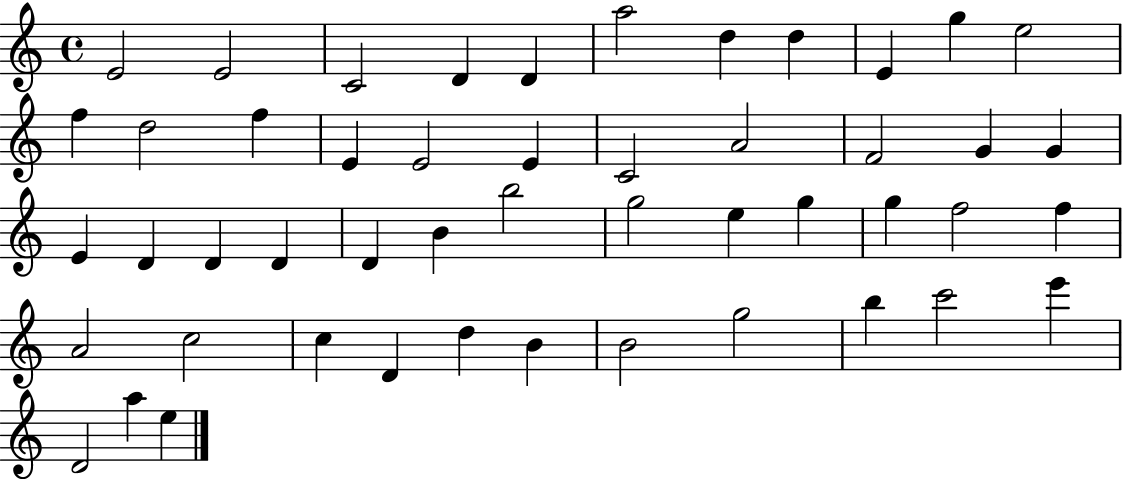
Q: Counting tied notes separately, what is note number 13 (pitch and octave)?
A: D5